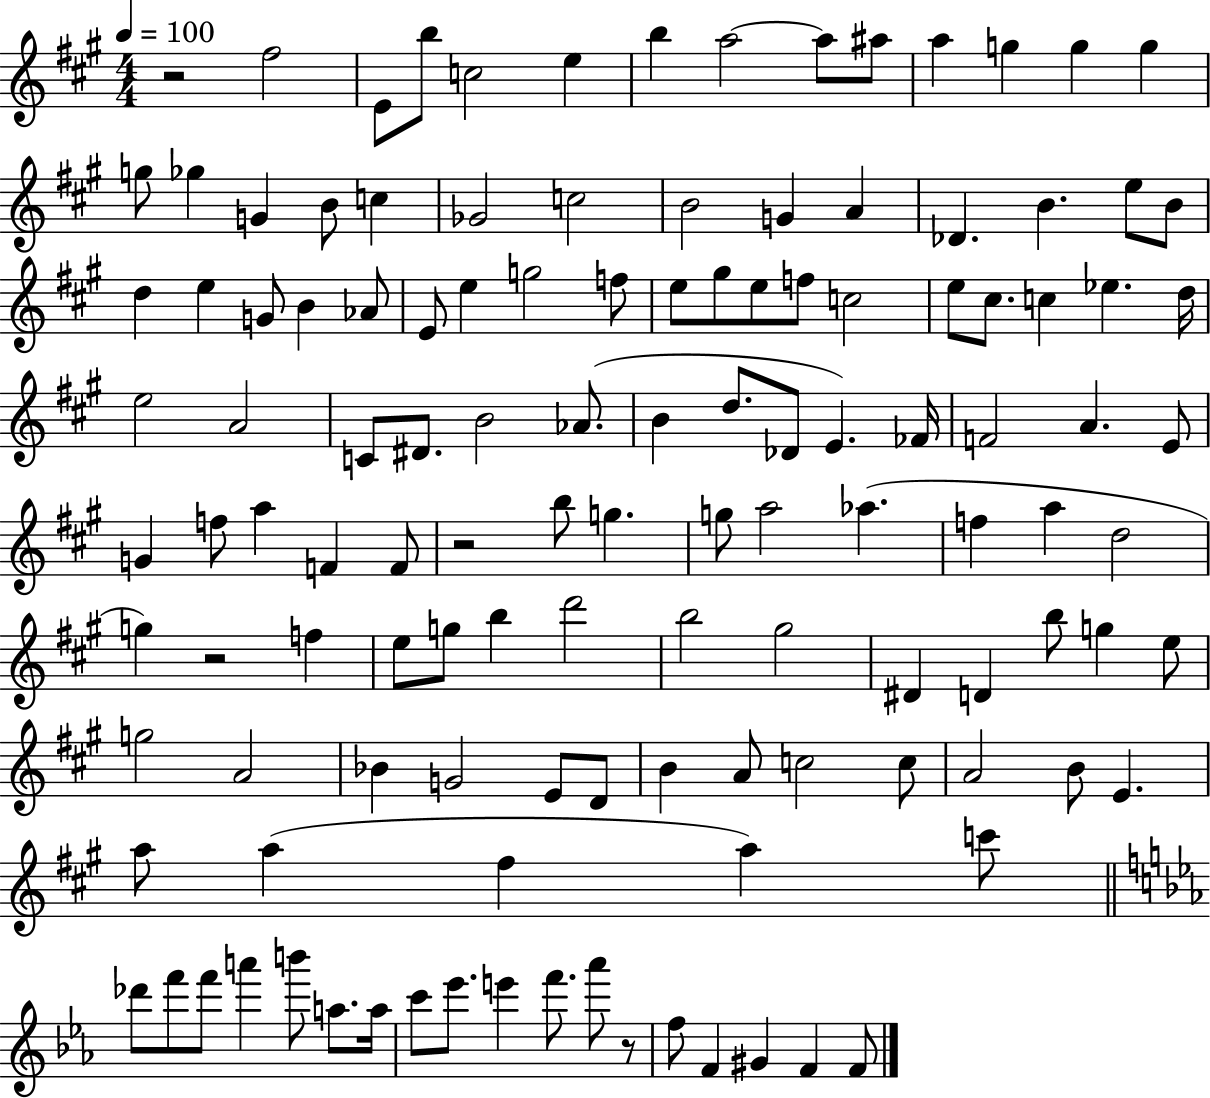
{
  \clef treble
  \numericTimeSignature
  \time 4/4
  \key a \major
  \tempo 4 = 100
  r2 fis''2 | e'8 b''8 c''2 e''4 | b''4 a''2~ a''8 ais''8 | a''4 g''4 g''4 g''4 | \break g''8 ges''4 g'4 b'8 c''4 | ges'2 c''2 | b'2 g'4 a'4 | des'4. b'4. e''8 b'8 | \break d''4 e''4 g'8 b'4 aes'8 | e'8 e''4 g''2 f''8 | e''8 gis''8 e''8 f''8 c''2 | e''8 cis''8. c''4 ees''4. d''16 | \break e''2 a'2 | c'8 dis'8. b'2 aes'8.( | b'4 d''8. des'8 e'4.) fes'16 | f'2 a'4. e'8 | \break g'4 f''8 a''4 f'4 f'8 | r2 b''8 g''4. | g''8 a''2 aes''4.( | f''4 a''4 d''2 | \break g''4) r2 f''4 | e''8 g''8 b''4 d'''2 | b''2 gis''2 | dis'4 d'4 b''8 g''4 e''8 | \break g''2 a'2 | bes'4 g'2 e'8 d'8 | b'4 a'8 c''2 c''8 | a'2 b'8 e'4. | \break a''8 a''4( fis''4 a''4) c'''8 | \bar "||" \break \key ees \major des'''8 f'''8 f'''8 a'''4 b'''8 a''8. a''16 | c'''8 ees'''8. e'''4 f'''8. aes'''8 r8 | f''8 f'4 gis'4 f'4 f'8 | \bar "|."
}